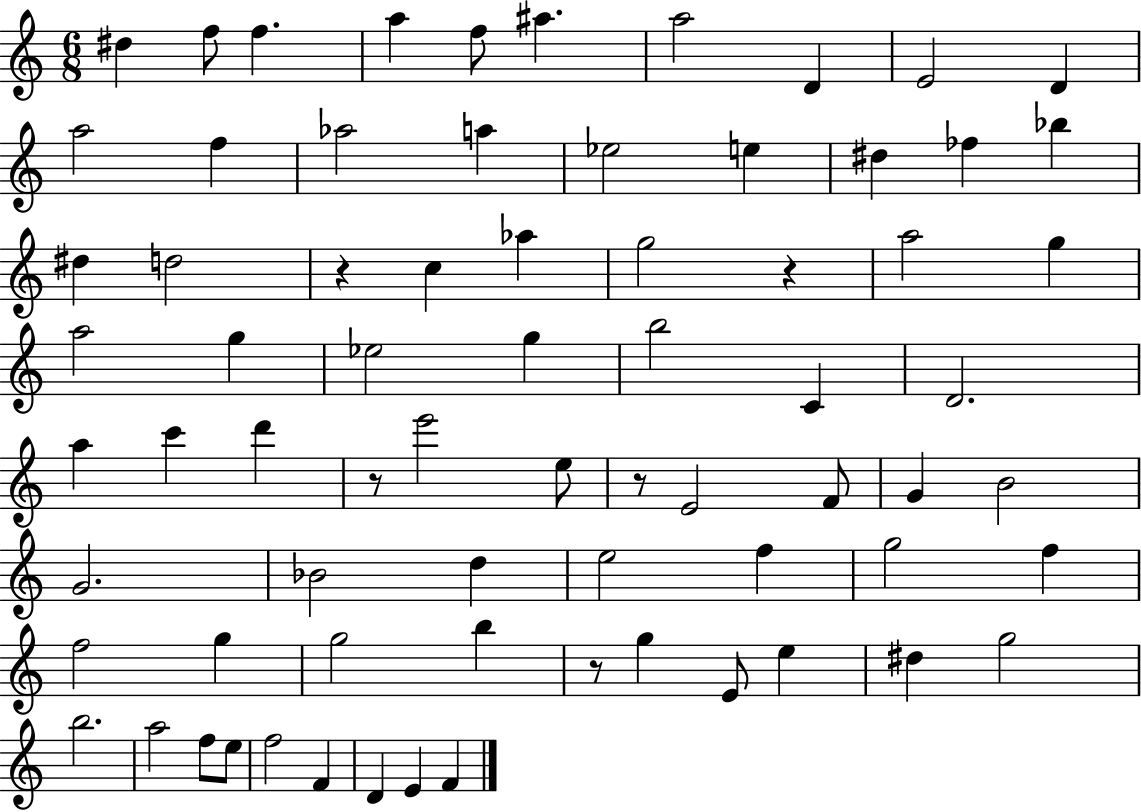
{
  \clef treble
  \numericTimeSignature
  \time 6/8
  \key c \major
  dis''4 f''8 f''4. | a''4 f''8 ais''4. | a''2 d'4 | e'2 d'4 | \break a''2 f''4 | aes''2 a''4 | ees''2 e''4 | dis''4 fes''4 bes''4 | \break dis''4 d''2 | r4 c''4 aes''4 | g''2 r4 | a''2 g''4 | \break a''2 g''4 | ees''2 g''4 | b''2 c'4 | d'2. | \break a''4 c'''4 d'''4 | r8 e'''2 e''8 | r8 e'2 f'8 | g'4 b'2 | \break g'2. | bes'2 d''4 | e''2 f''4 | g''2 f''4 | \break f''2 g''4 | g''2 b''4 | r8 g''4 e'8 e''4 | dis''4 g''2 | \break b''2. | a''2 f''8 e''8 | f''2 f'4 | d'4 e'4 f'4 | \break \bar "|."
}